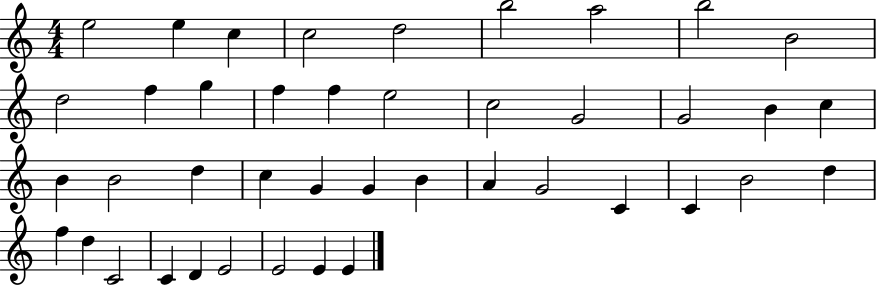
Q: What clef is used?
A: treble